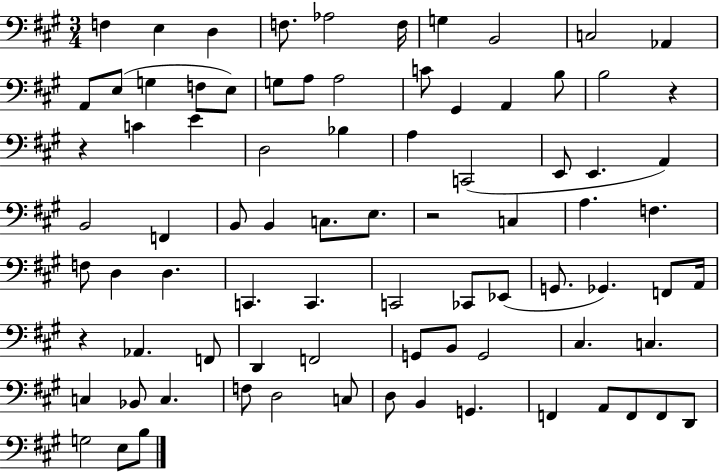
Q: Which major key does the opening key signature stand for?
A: A major